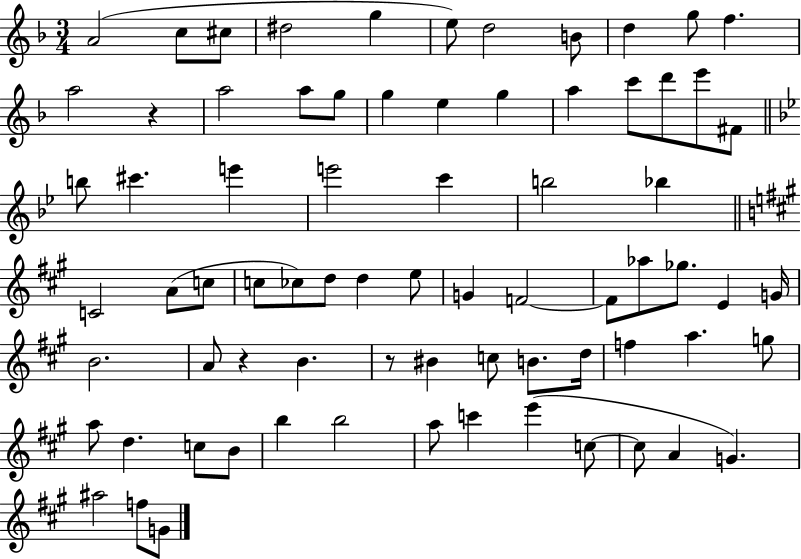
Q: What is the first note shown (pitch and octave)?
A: A4